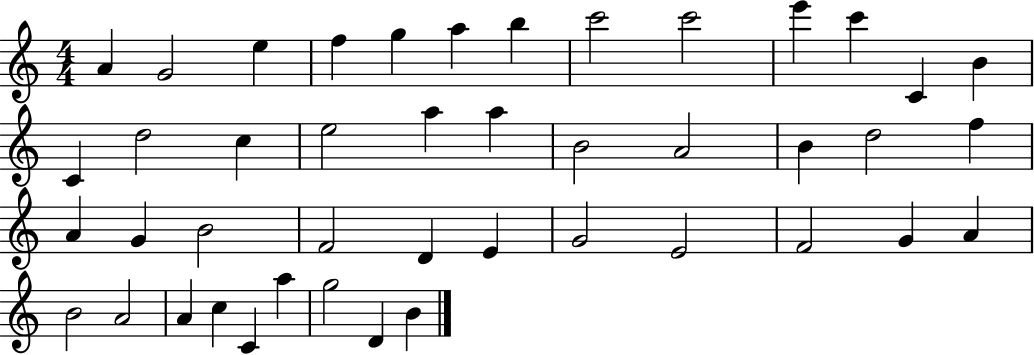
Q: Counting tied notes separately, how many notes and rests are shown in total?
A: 44